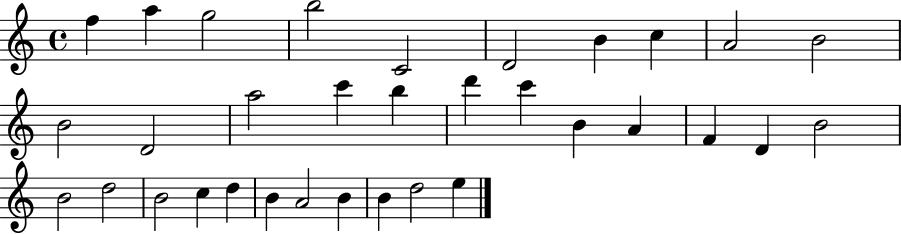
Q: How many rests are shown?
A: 0